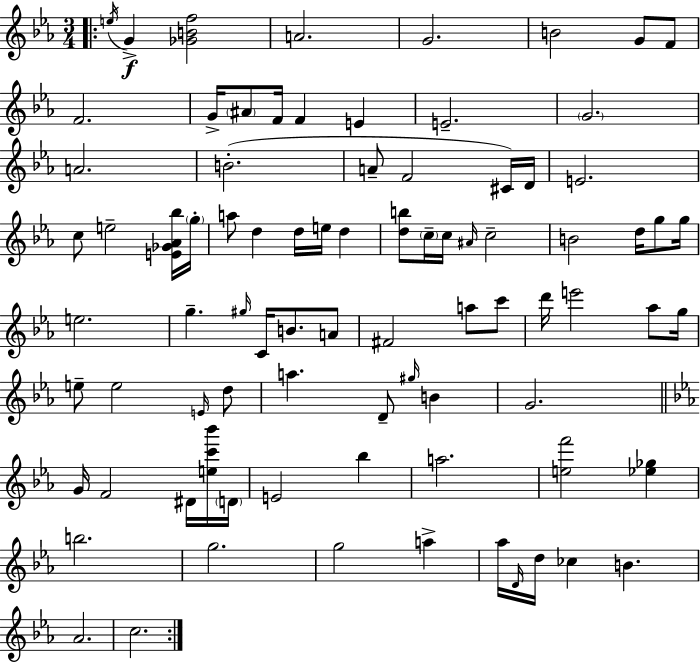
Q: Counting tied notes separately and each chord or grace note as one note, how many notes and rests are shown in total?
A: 84